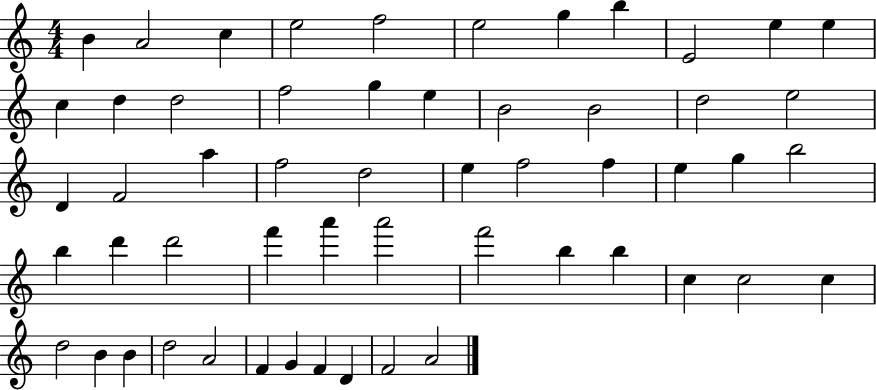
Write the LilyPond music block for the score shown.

{
  \clef treble
  \numericTimeSignature
  \time 4/4
  \key c \major
  b'4 a'2 c''4 | e''2 f''2 | e''2 g''4 b''4 | e'2 e''4 e''4 | \break c''4 d''4 d''2 | f''2 g''4 e''4 | b'2 b'2 | d''2 e''2 | \break d'4 f'2 a''4 | f''2 d''2 | e''4 f''2 f''4 | e''4 g''4 b''2 | \break b''4 d'''4 d'''2 | f'''4 a'''4 a'''2 | f'''2 b''4 b''4 | c''4 c''2 c''4 | \break d''2 b'4 b'4 | d''2 a'2 | f'4 g'4 f'4 d'4 | f'2 a'2 | \break \bar "|."
}